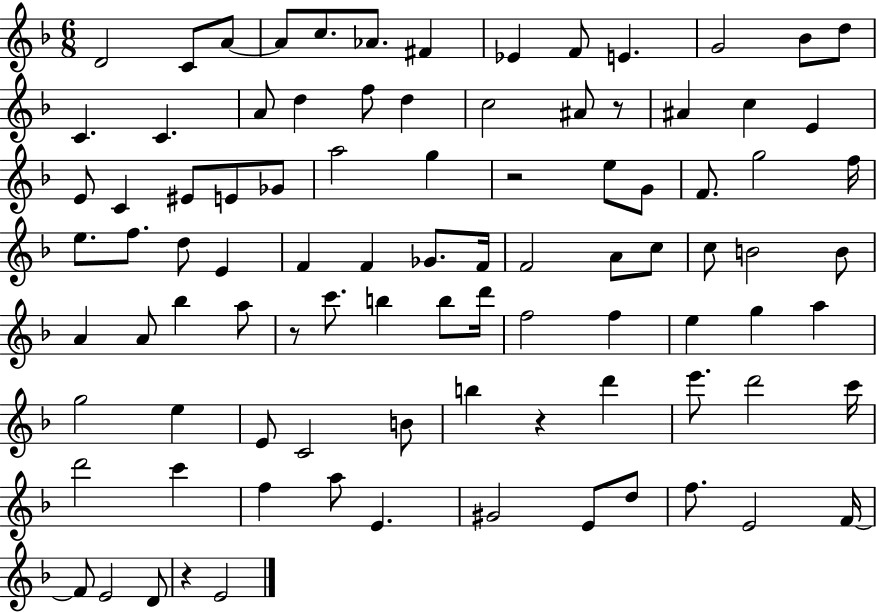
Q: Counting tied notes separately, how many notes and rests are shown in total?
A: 93